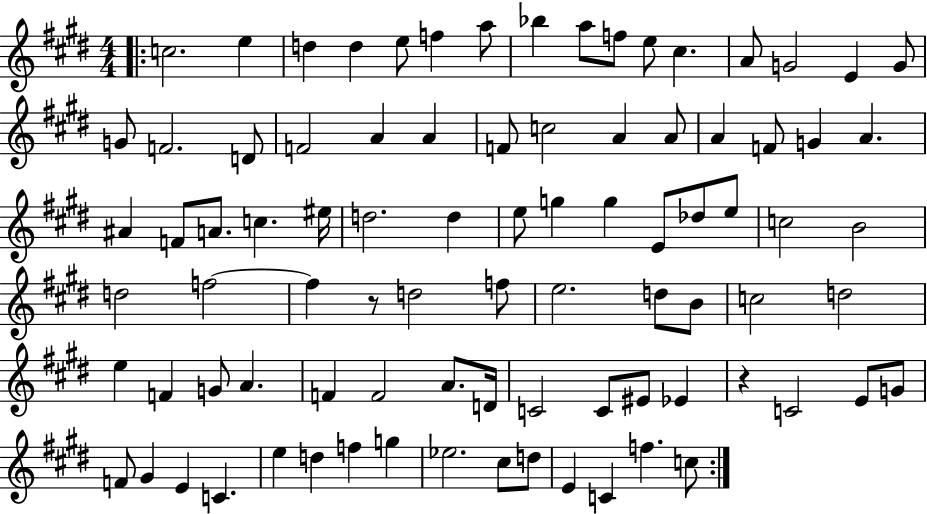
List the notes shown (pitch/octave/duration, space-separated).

C5/h. E5/q D5/q D5/q E5/e F5/q A5/e Bb5/q A5/e F5/e E5/e C#5/q. A4/e G4/h E4/q G4/e G4/e F4/h. D4/e F4/h A4/q A4/q F4/e C5/h A4/q A4/e A4/q F4/e G4/q A4/q. A#4/q F4/e A4/e. C5/q. E#5/s D5/h. D5/q E5/e G5/q G5/q E4/e Db5/e E5/e C5/h B4/h D5/h F5/h F5/q R/e D5/h F5/e E5/h. D5/e B4/e C5/h D5/h E5/q F4/q G4/e A4/q. F4/q F4/h A4/e. D4/s C4/h C4/e E#4/e Eb4/q R/q C4/h E4/e G4/e F4/e G#4/q E4/q C4/q. E5/q D5/q F5/q G5/q Eb5/h. C#5/e D5/e E4/q C4/q F5/q. C5/e